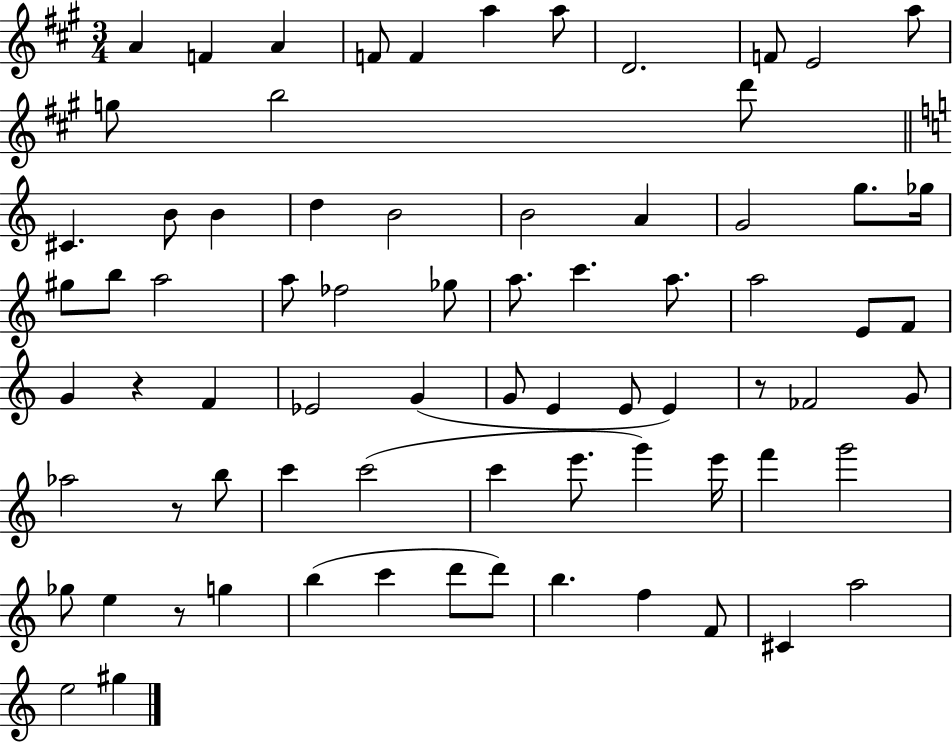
A4/q F4/q A4/q F4/e F4/q A5/q A5/e D4/h. F4/e E4/h A5/e G5/e B5/h D6/e C#4/q. B4/e B4/q D5/q B4/h B4/h A4/q G4/h G5/e. Gb5/s G#5/e B5/e A5/h A5/e Fb5/h Gb5/e A5/e. C6/q. A5/e. A5/h E4/e F4/e G4/q R/q F4/q Eb4/h G4/q G4/e E4/q E4/e E4/q R/e Fb4/h G4/e Ab5/h R/e B5/e C6/q C6/h C6/q E6/e. G6/q E6/s F6/q G6/h Gb5/e E5/q R/e G5/q B5/q C6/q D6/e D6/e B5/q. F5/q F4/e C#4/q A5/h E5/h G#5/q